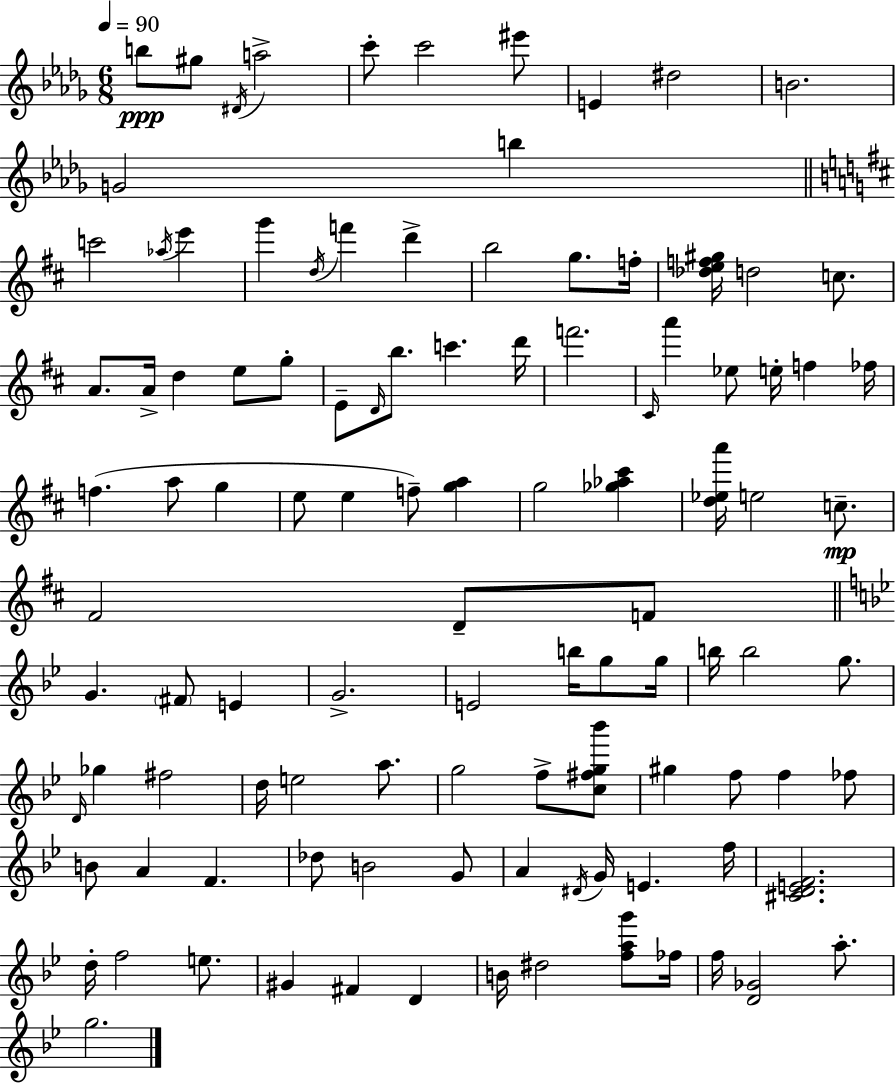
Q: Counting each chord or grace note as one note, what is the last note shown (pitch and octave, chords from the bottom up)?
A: G5